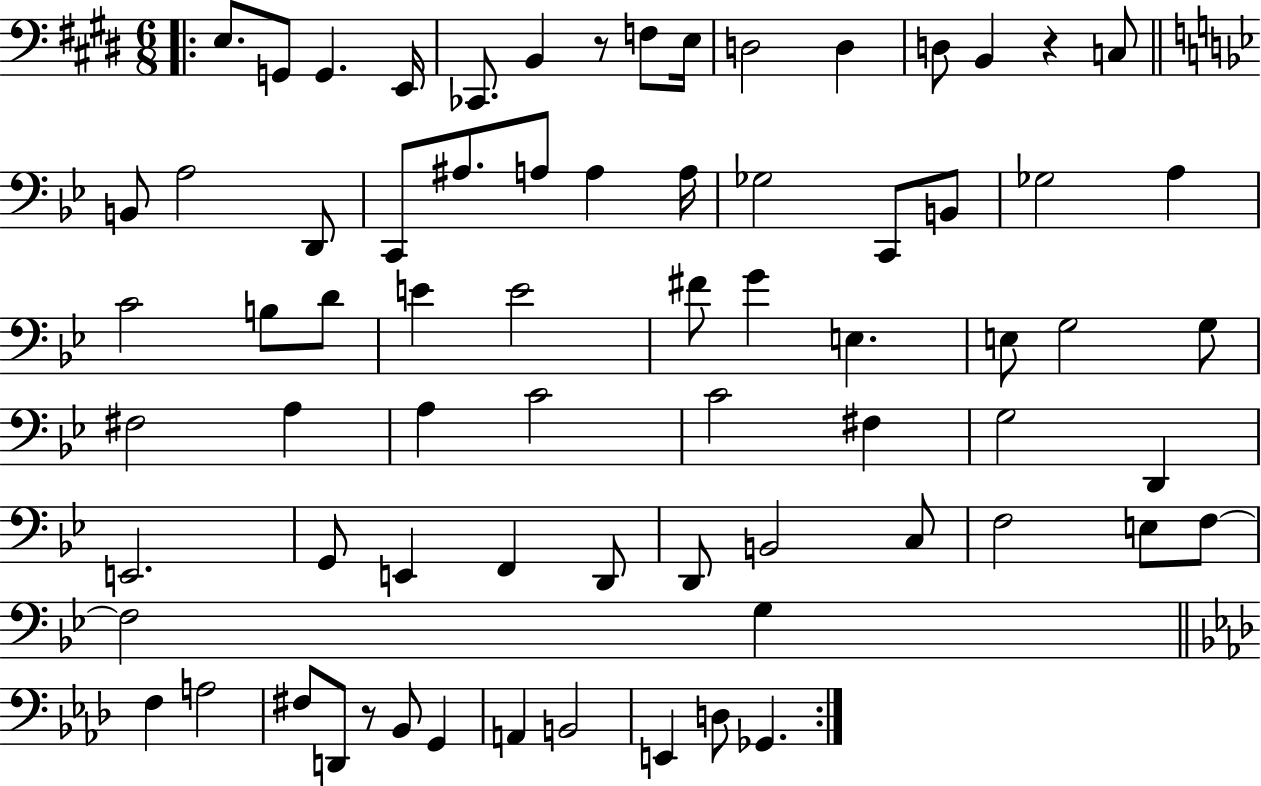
{
  \clef bass
  \numericTimeSignature
  \time 6/8
  \key e \major
  \repeat volta 2 { \bar ".|:" e8. g,8 g,4. e,16 | ces,8. b,4 r8 f8 e16 | d2 d4 | d8 b,4 r4 c8 | \break \bar "||" \break \key bes \major b,8 a2 d,8 | c,8 ais8. a8 a4 a16 | ges2 c,8 b,8 | ges2 a4 | \break c'2 b8 d'8 | e'4 e'2 | fis'8 g'4 e4. | e8 g2 g8 | \break fis2 a4 | a4 c'2 | c'2 fis4 | g2 d,4 | \break e,2. | g,8 e,4 f,4 d,8 | d,8 b,2 c8 | f2 e8 f8~ | \break f2 g4 | \bar "||" \break \key f \minor f4 a2 | fis8 d,8 r8 bes,8 g,4 | a,4 b,2 | e,4 d8 ges,4. | \break }
}